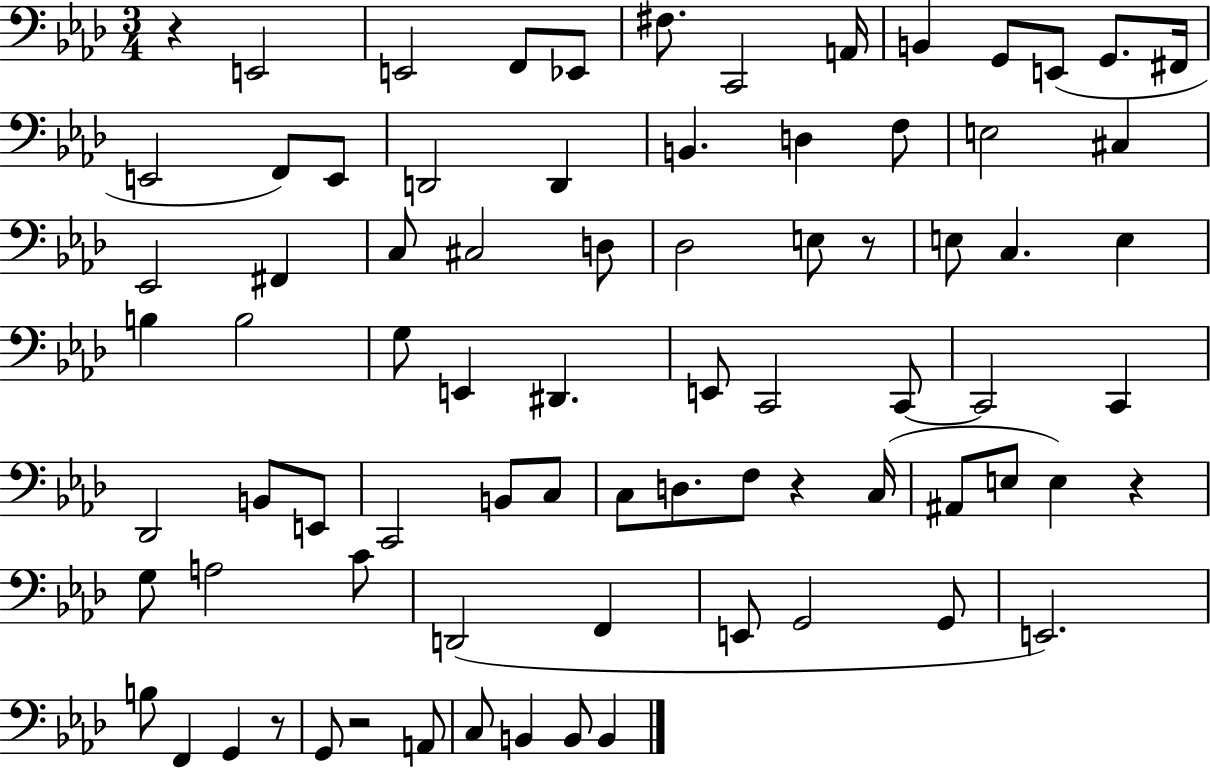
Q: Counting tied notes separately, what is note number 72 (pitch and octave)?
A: B2